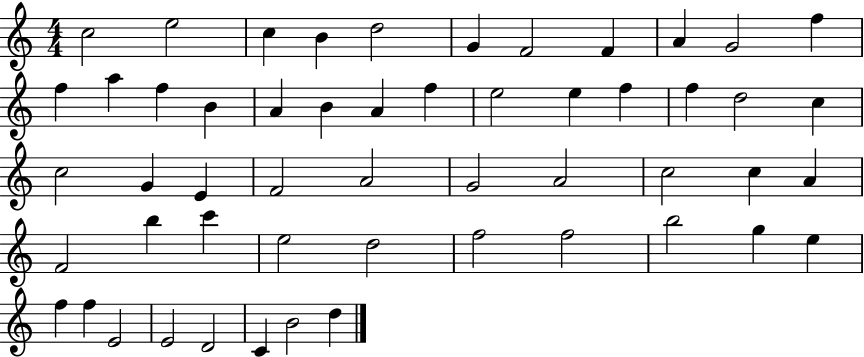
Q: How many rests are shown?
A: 0